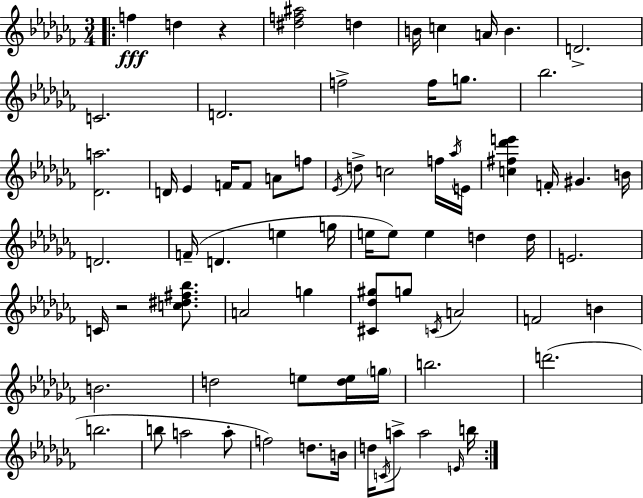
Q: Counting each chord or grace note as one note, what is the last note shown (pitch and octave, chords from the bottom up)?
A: B5